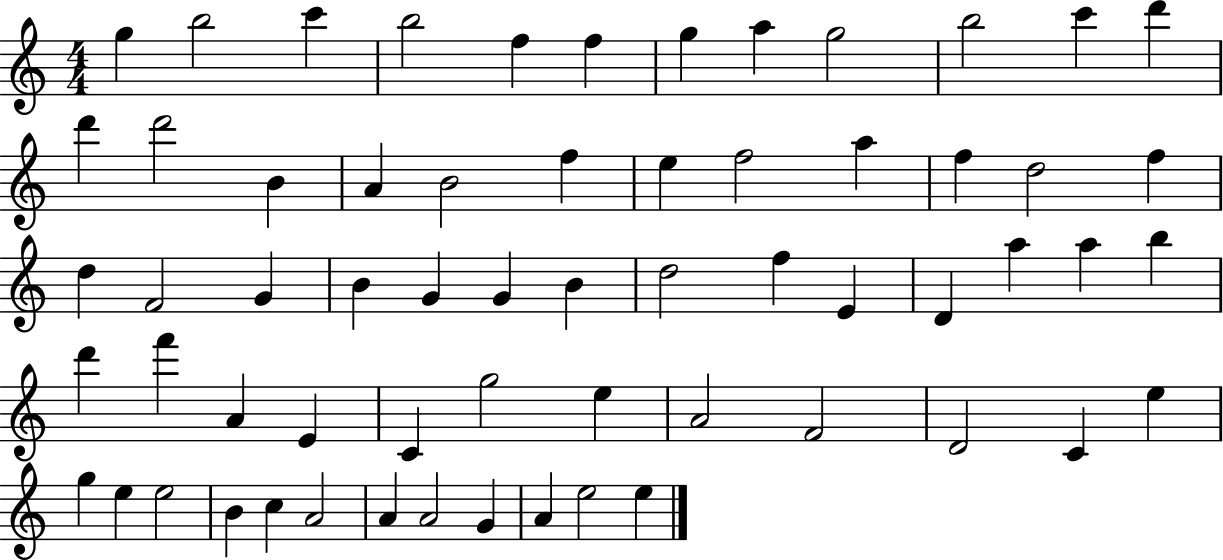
G5/q B5/h C6/q B5/h F5/q F5/q G5/q A5/q G5/h B5/h C6/q D6/q D6/q D6/h B4/q A4/q B4/h F5/q E5/q F5/h A5/q F5/q D5/h F5/q D5/q F4/h G4/q B4/q G4/q G4/q B4/q D5/h F5/q E4/q D4/q A5/q A5/q B5/q D6/q F6/q A4/q E4/q C4/q G5/h E5/q A4/h F4/h D4/h C4/q E5/q G5/q E5/q E5/h B4/q C5/q A4/h A4/q A4/h G4/q A4/q E5/h E5/q